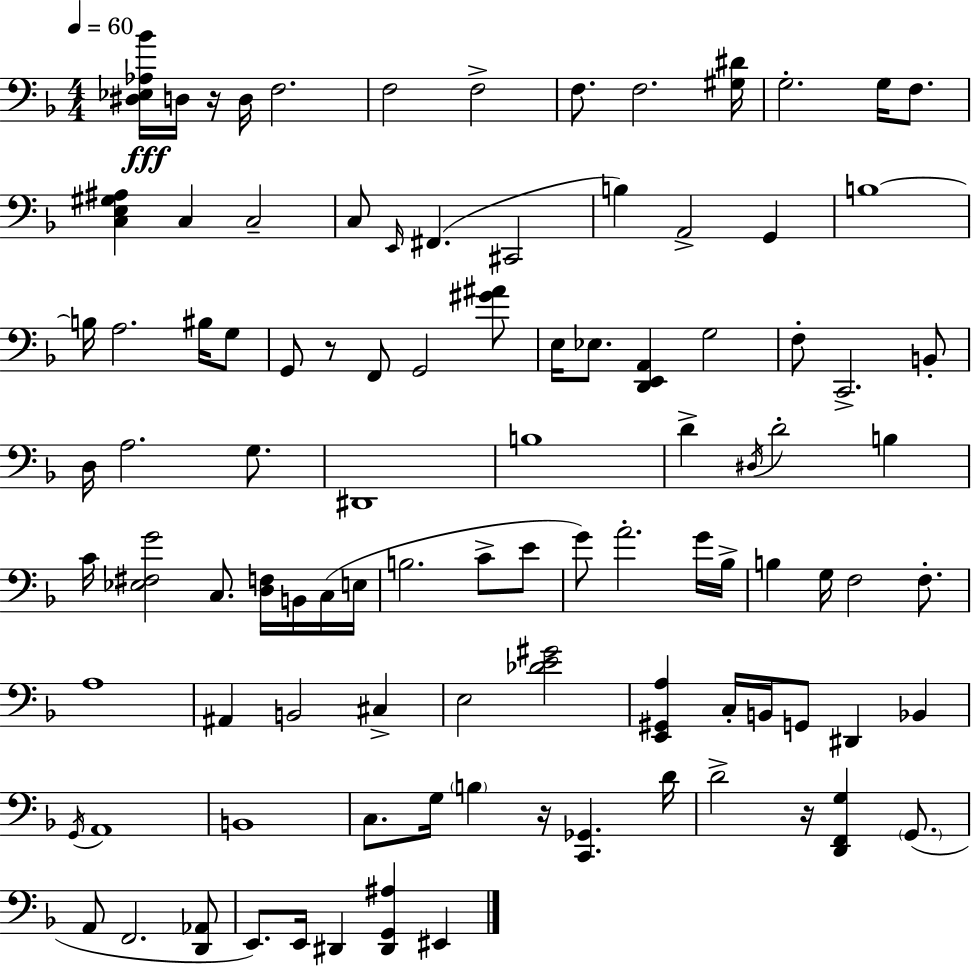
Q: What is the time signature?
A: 4/4